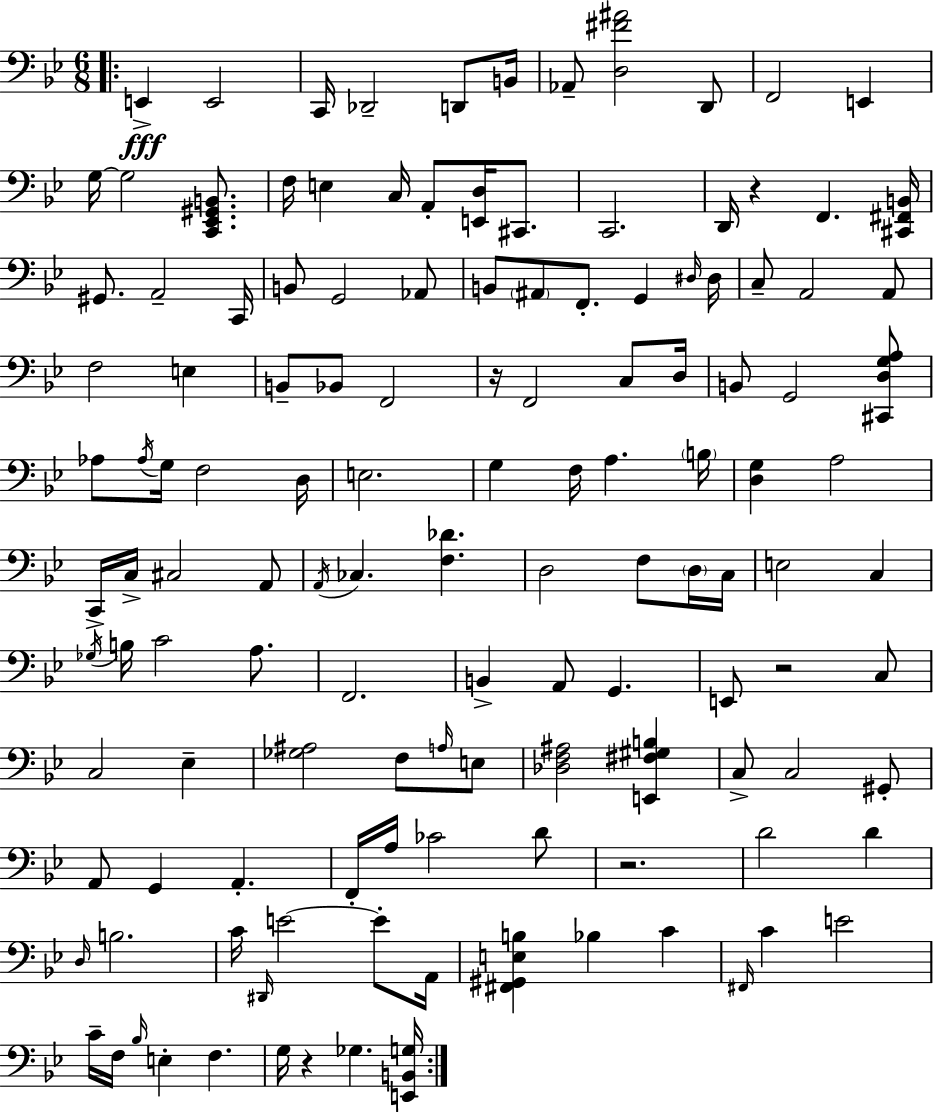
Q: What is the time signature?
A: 6/8